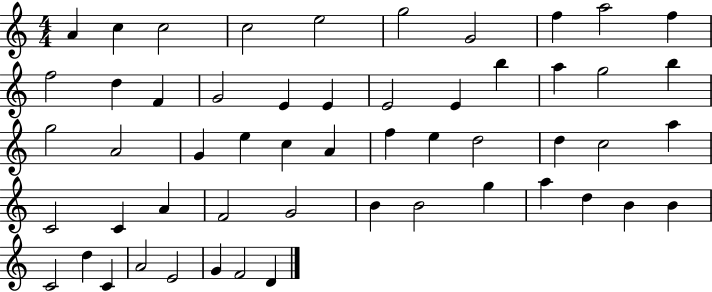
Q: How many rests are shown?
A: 0